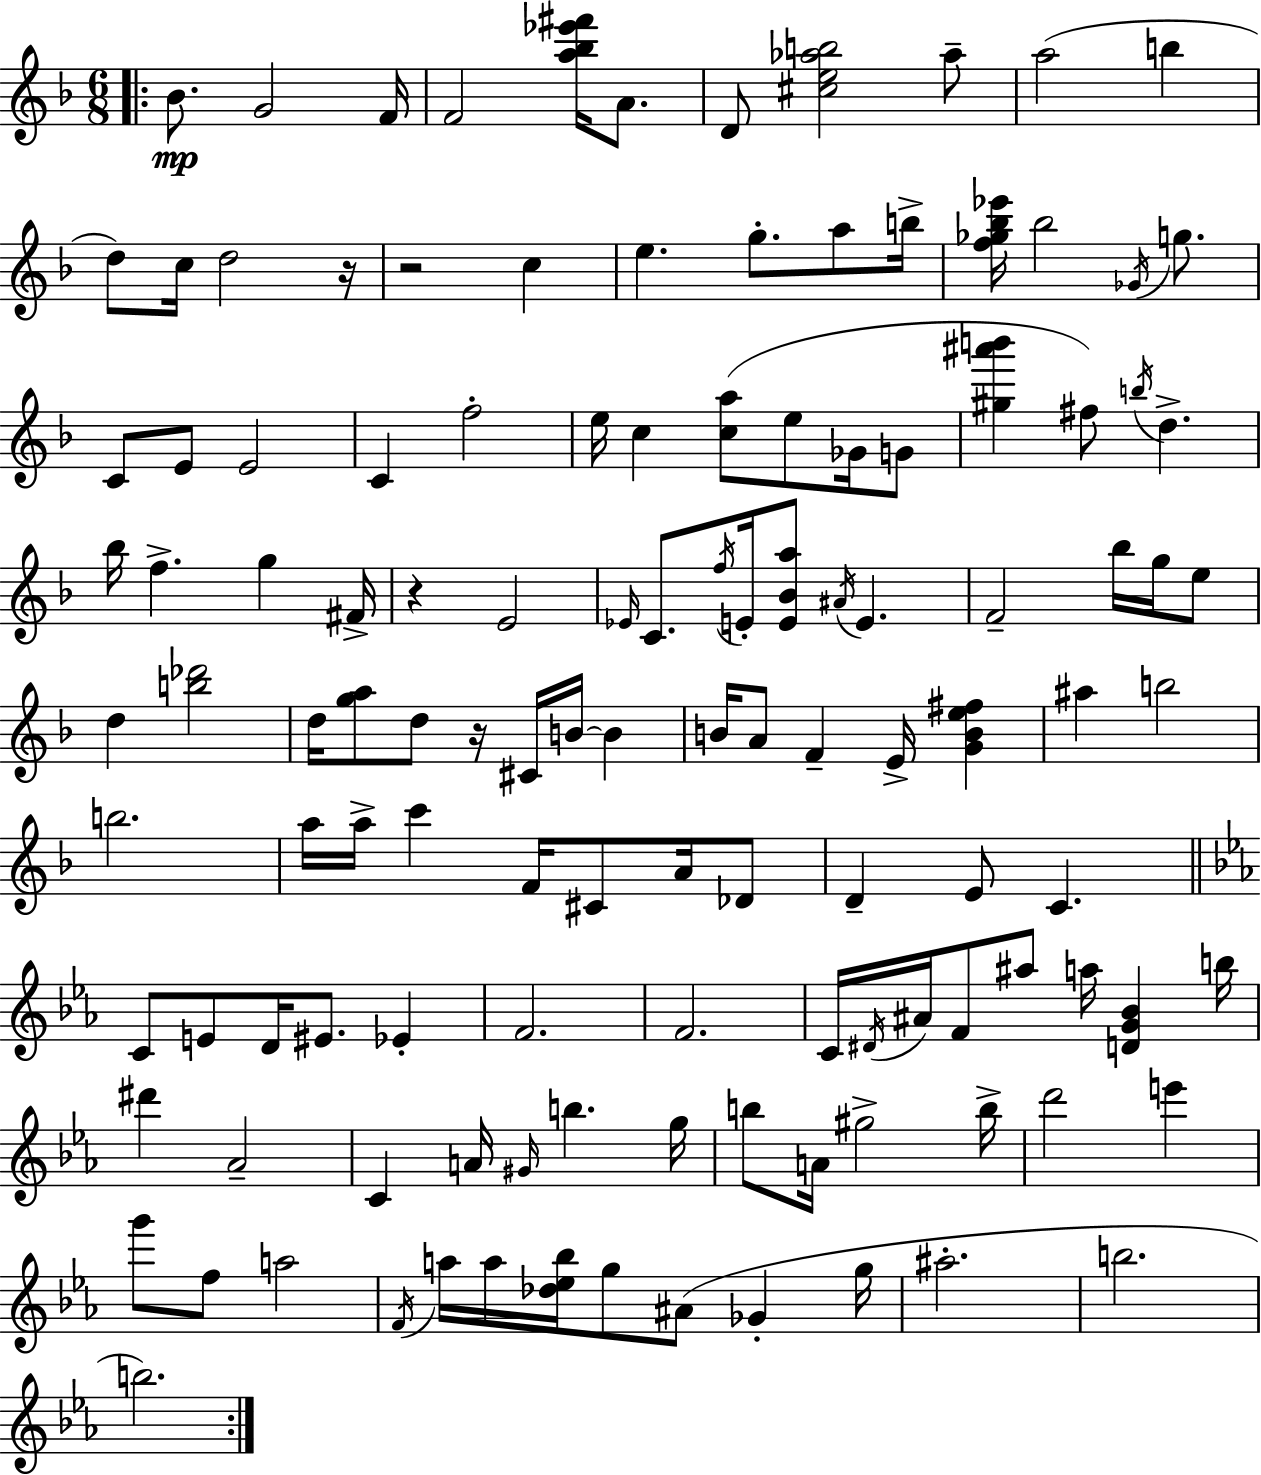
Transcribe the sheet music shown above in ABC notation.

X:1
T:
M:6/8
L:1/8
K:Dm
|: !mp!B3/2 G4 F/2 | F4 [ab_e'^f']/2 A3/2 | D [^ce_a=b]4 !tenuto!_a | (a4 =b2 |
d) c/2 d4 z/2 | z4 c2 | e3 .g3/2 a !accent!=b/2 | [f_gb_e']/2 b4 {/_G/2} =g3/2 |
C E E4 | C2 .f4 | e/2 c2 ([ca] e _G/2 =G | [^g^a'=b']2 ^f) {/=b/2} !accent!d3 |
b/2 !accent!f3 g2 !accent!^F/2 | z2 E4 | {_E/2} C3/2 {/f/2} .=E/2 [=EBa] {/^A/2} =E3 | !tenuto!F4 b/2 g/2 e |
d2 [=b_d']4 | d/2 [ga] d z/2 ^C/2 =B/2- =B2 | =B/2 A !tenuto!F2 !accent!E/2 [G=Be^f]2 | ^a2 =b4 |
=b6 | a/2 !accent!a/2 c'2 F/2 ^C A/2 _D | !tenuto!D2 E C3 ||
K:Eb
C =E D/2 ^E3/2 ._E2 | F6 | F6 | C/2 {/^D/2} ^A/2 F ^a =a/2 [=DGB]2 =b/2 |
^d'2 !tenuto!A4 | C2 =A/2 {^G/2} =b3 =g/2 | =b =A/2 !accent!^g4 !accent!=b/2 | d'4 =e'2 |
g' f =a4 | {/F/2} =a/2 =a/2 [_deb]/2 g (^A ._G2 =g/2 | .^a6 | =b6 |
=b6) :|